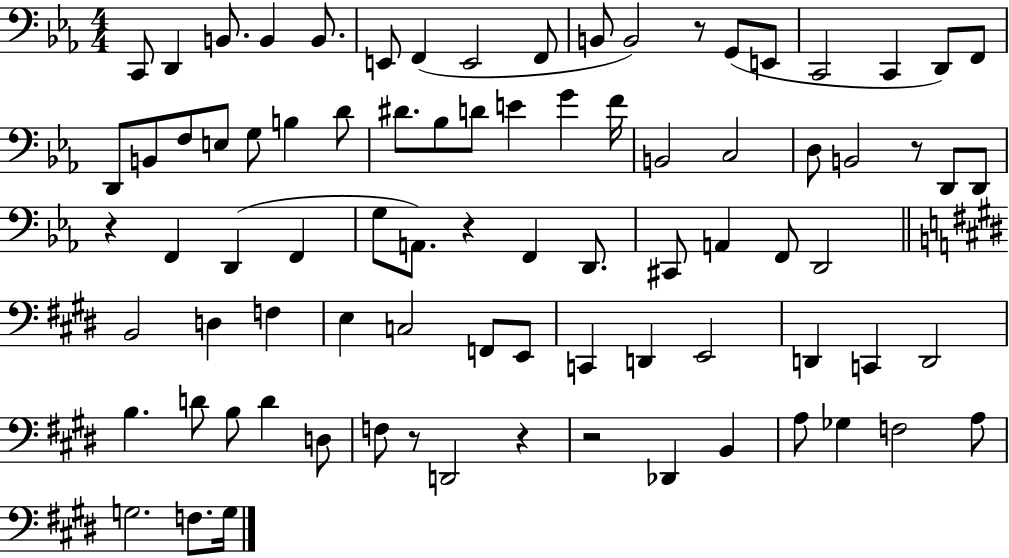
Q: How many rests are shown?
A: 7